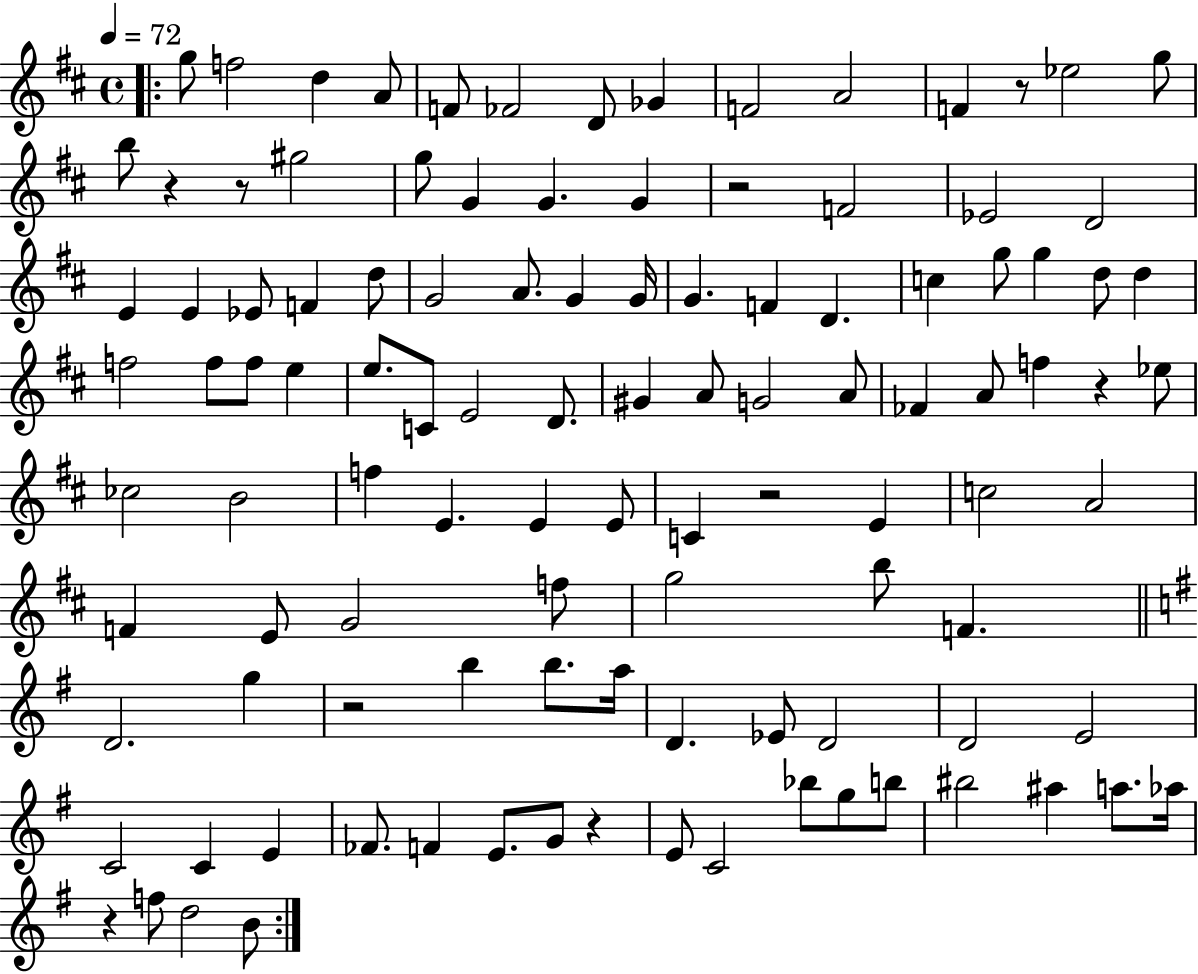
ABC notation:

X:1
T:
M:C
L:1/8
Q:1/4=72
K:D
|: g =f4 d2 A | =F _F4 D _G2 | =F4 A4 | =F2 z _e4 g |
b z2 z ^g4 | g G2 G3 G2 | z4 =F4 | _E4 D4 |
E2 E2 _E =F2 d | G4 A3/2 G2 G/2 | G3 =F2 D3 | =c2 g g2 d d2 |
=f4 =f =f e2 | e3/2 =C E4 D3/2 | ^G2 A =G4 A | _F2 A =f2 z2 _e |
_c4 B4 | =f2 E3 E2 E | =C2 z4 E2 | =c4 A4 |
=F2 E G4 =f | g4 b =F3 ||
K:Em
D6 g2 | z4 b2 b3/2 a/2 | D3 _E D4 | D4 E4 |
C4 C2 E2 | _F3/2 =F2 E3/2 G z2 | E C4 _b g =b | ^b4 ^a2 =a3/2 _a/2 |
z2 =f d4 B :|